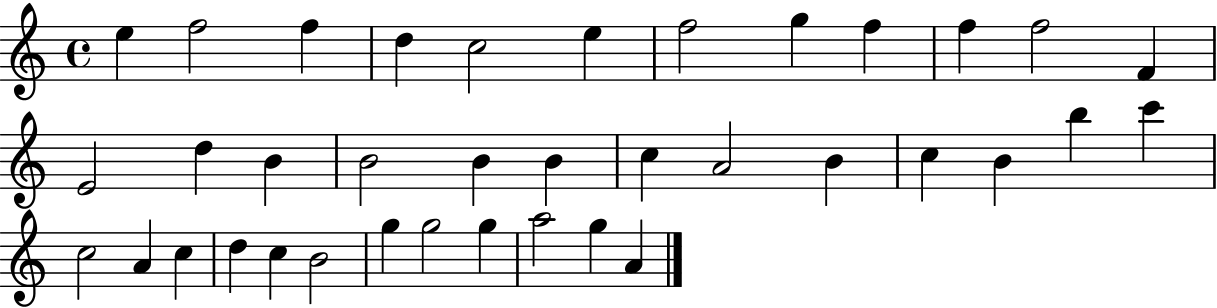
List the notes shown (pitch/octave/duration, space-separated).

E5/q F5/h F5/q D5/q C5/h E5/q F5/h G5/q F5/q F5/q F5/h F4/q E4/h D5/q B4/q B4/h B4/q B4/q C5/q A4/h B4/q C5/q B4/q B5/q C6/q C5/h A4/q C5/q D5/q C5/q B4/h G5/q G5/h G5/q A5/h G5/q A4/q